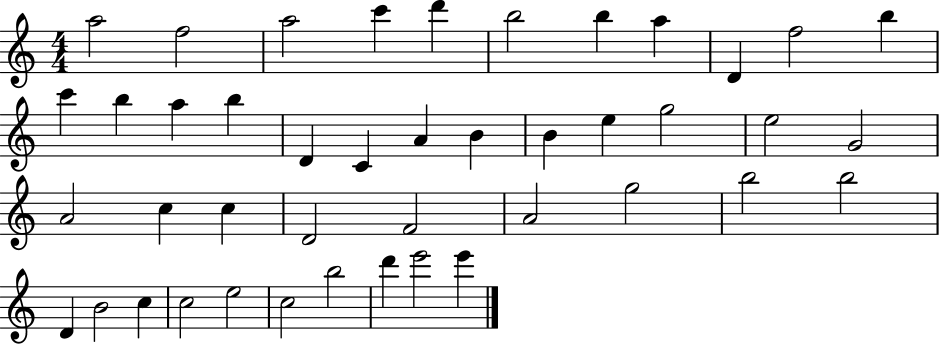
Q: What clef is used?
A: treble